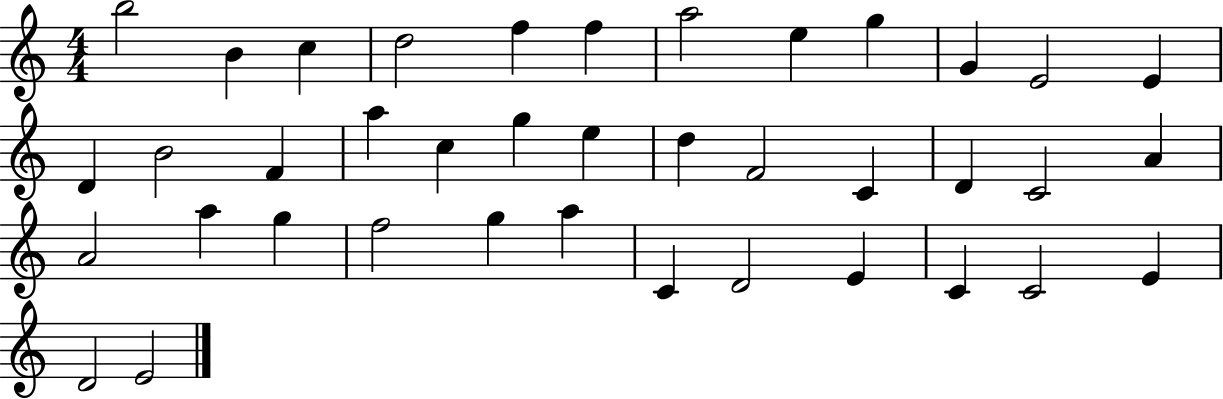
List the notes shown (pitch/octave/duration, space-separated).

B5/h B4/q C5/q D5/h F5/q F5/q A5/h E5/q G5/q G4/q E4/h E4/q D4/q B4/h F4/q A5/q C5/q G5/q E5/q D5/q F4/h C4/q D4/q C4/h A4/q A4/h A5/q G5/q F5/h G5/q A5/q C4/q D4/h E4/q C4/q C4/h E4/q D4/h E4/h